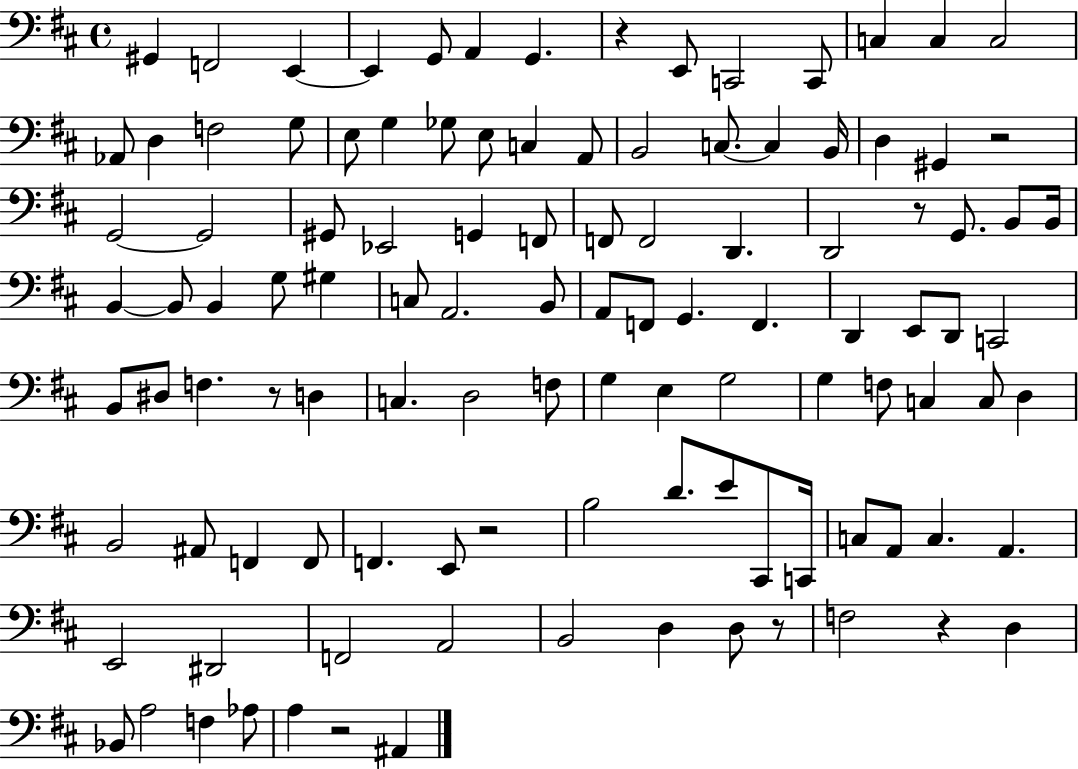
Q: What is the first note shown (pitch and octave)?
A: G#2